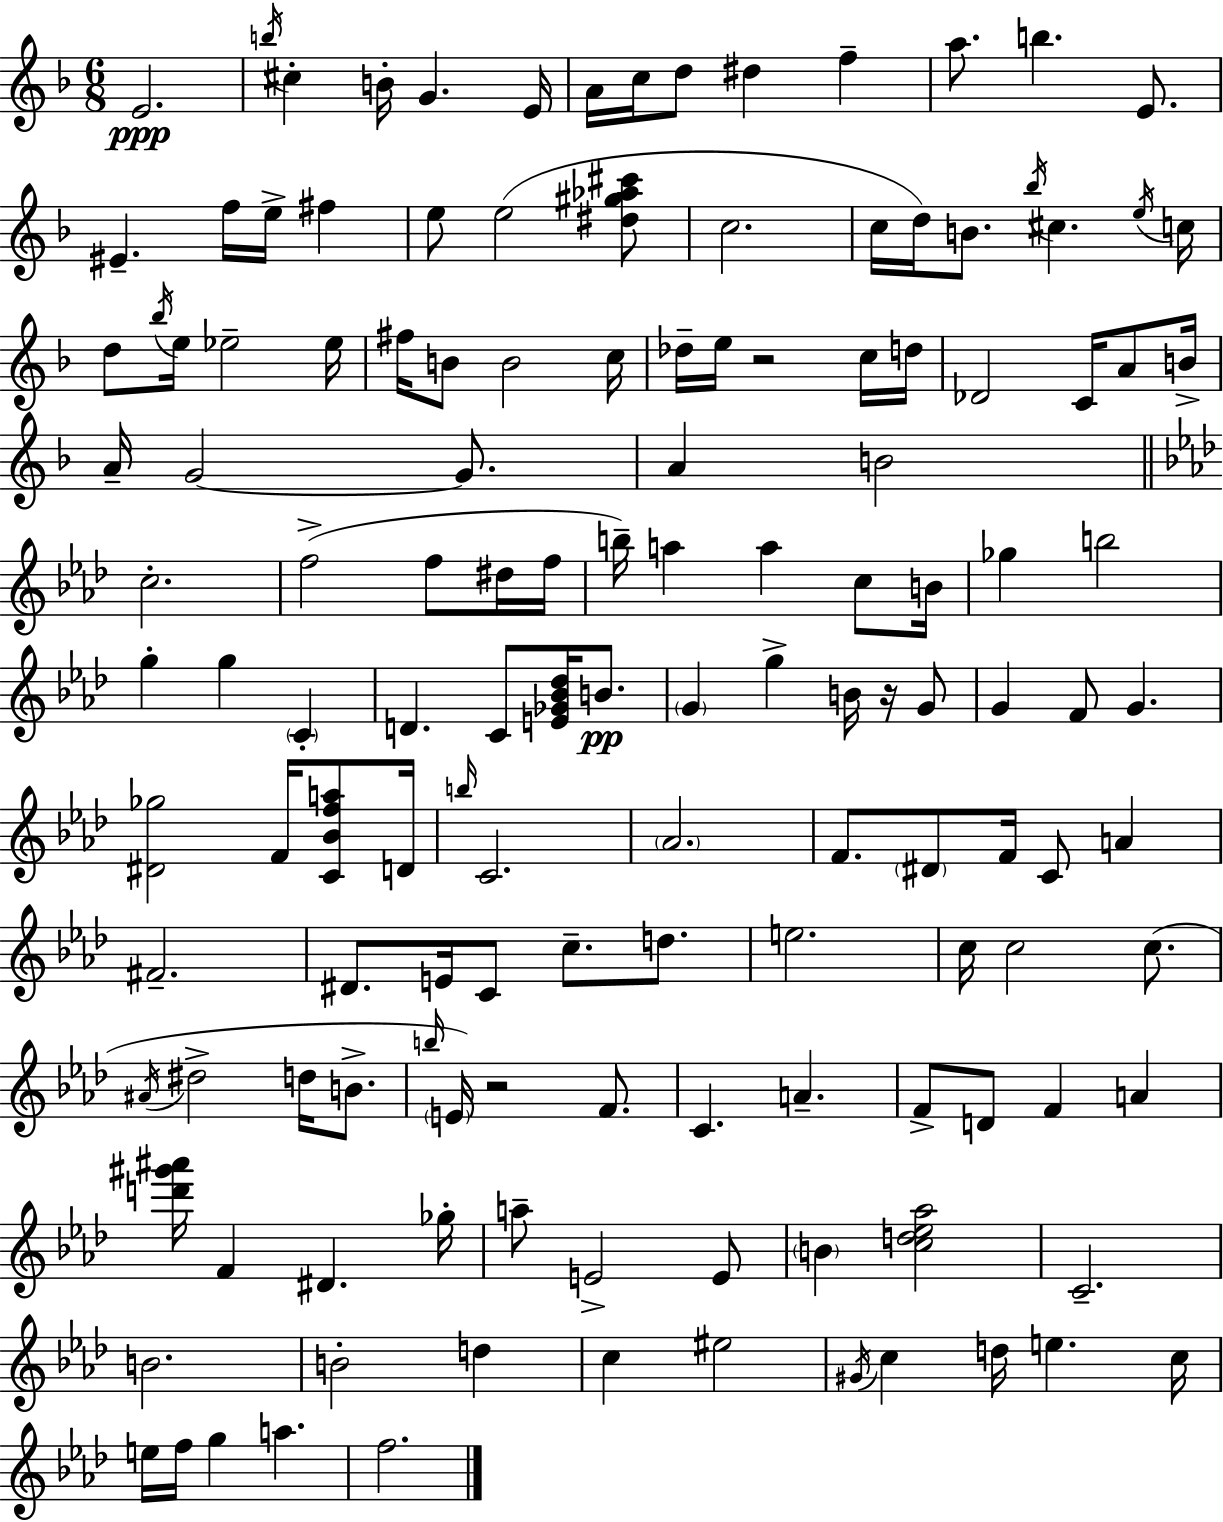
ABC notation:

X:1
T:
M:6/8
L:1/8
K:F
!ppp!E6 | {/=b/2} .^c2 .=B/2 G3 E/2 | A/2 c/2 d ^d2 !tenuto!f2 | a3/2 =b3 E3/2 |
!tenuto!^E3 f/2 !accent!=e/2 ^f2 | e (e4 [^d^g_a^c'] | c6 | c/2 d/2) =B3/2 {/_b/2} ^c3 {/e/2} =c/2 |
d {/b/2} e/2 !tenuto!_e4 _e/2 | ^f/2 =B =B4 c/2 | !tenuto!_d/2 e/2 z4 c/2 =d/2 | _D4 C/2 A !accent!=B/2 |
!tenuto!A/2 G4- G3/2 | A2 =B4 ||
K:Ab
.c6 | (!accent!f4 f ^d/2 f/2 | !tenuto!=b/2) =a2 =a2 c =B/2 | _g2 =b4 |
.g2 g2 .C2 | =D3 C [=E_GB_d]/2 !pp!=B3/2 | G2 !accent!g2 =B/2 z/2 G | G2 F G3 |
[^D_g]4 F/2 [CBf=a] =D/2 | {=b/2} C6 | A6 | F3/2 ^D F/2 C =A2 |
!tenuto!^F6 | ^D3/2 =E/2 C !tenuto!c3/2 =d3/2 | =e6 | c/2 c4 (c3/2 |
{/^A/2} !accent!^d4 =d/2 !accent!=B3/2 | {=b/2} =E/2) z4 F3/2 | C3 !tenuto!=A3 | !accent!F =D F2 =A2 |
[=d'^g'^a']/2 F2 ^D3 ._g/2 | !tenuto!=a !accent!=E4 =E | =B2 [c=dea]4 | !tenuto!C6 |
=B6 | .=B4 =d2 | c2 ^e4 | {/^G/2} c2 =d/2 =e3 c/2 |
=e/2 f/2 g2 =a3 | f6 |]